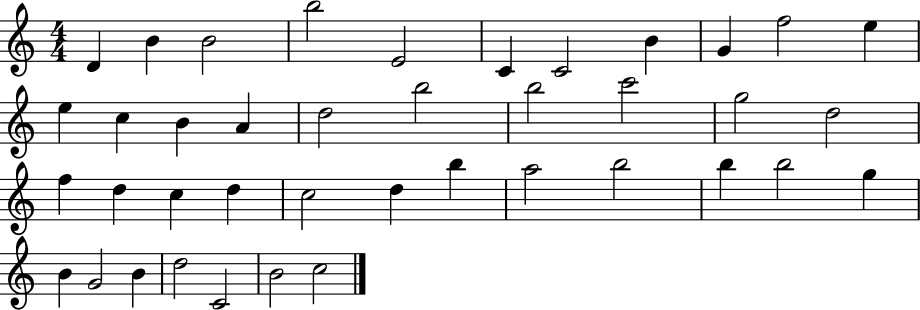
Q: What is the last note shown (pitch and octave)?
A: C5